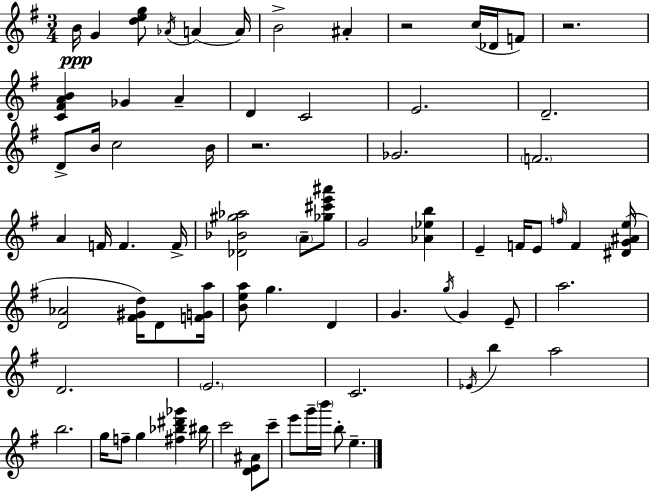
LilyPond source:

{
  \clef treble
  \numericTimeSignature
  \time 3/4
  \key g \major
  b'16\ppp g'4 <d'' e'' g''>8 \acciaccatura { aes'16 }( a'4 a'16) | b'2-> ais'4-. | r2 c''16( des'16 f'8) | r2. | \break <c' fis' a' b'>4 ges'4 a'4-- | d'4 c'2 | e'2. | d'2.-- | \break d'8-> b'16 c''2 b'16 | r2. | ges'2. | \parenthesize f'2. | \break a'4 f'16 f'4. f'16-> | <des' bes' gis'' aes''>2 \parenthesize a'8-- <ges'' cis''' e''' ais'''>8 | g'2 <aes' ees'' b''>4 | e'4-- f'16 e'8 \grace { f''16 } f'4 <dis' g' ais' e''>16( | \break <d' aes'>2 <fis' gis' d''>16) d'8 <f' g' a''>16 | <b' e'' a''>8 g''4. d'4 | g'4. \acciaccatura { g''16 } g'4 e'8-- | a''2. | \break d'2. | \parenthesize e'2. | c'2. | \acciaccatura { ees'16 } b''4 a''2 | \break b''2. | g''16 f''8-- g''4 <fis'' bes'' dis''' ges'''>4 bis''16 | c'''2 <d' e' ais'>8 c'''8-- | e'''8 g'''16-- \parenthesize b'''16 b''8-. e''4.-- | \break \bar "|."
}